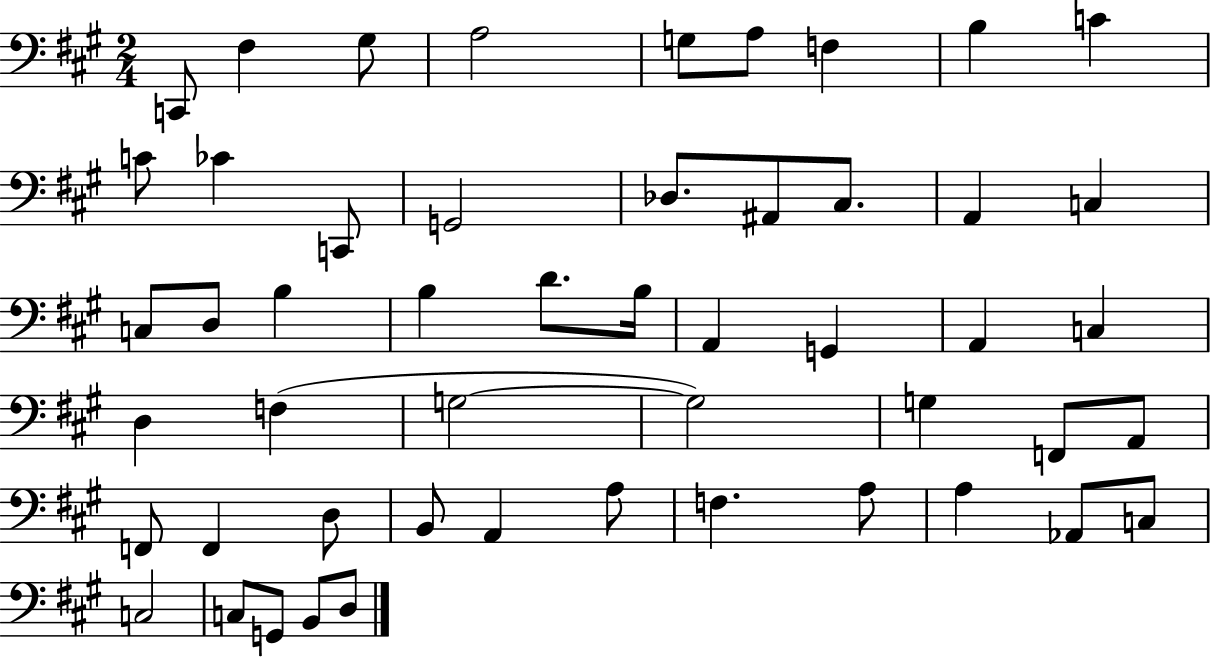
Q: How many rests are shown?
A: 0